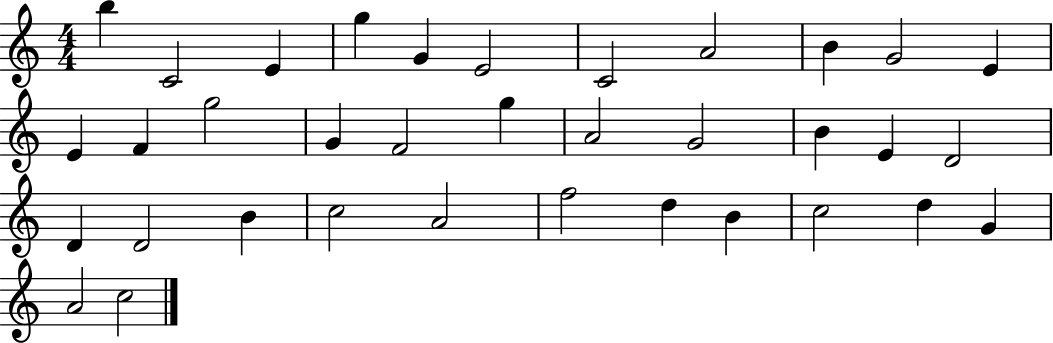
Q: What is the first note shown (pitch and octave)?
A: B5